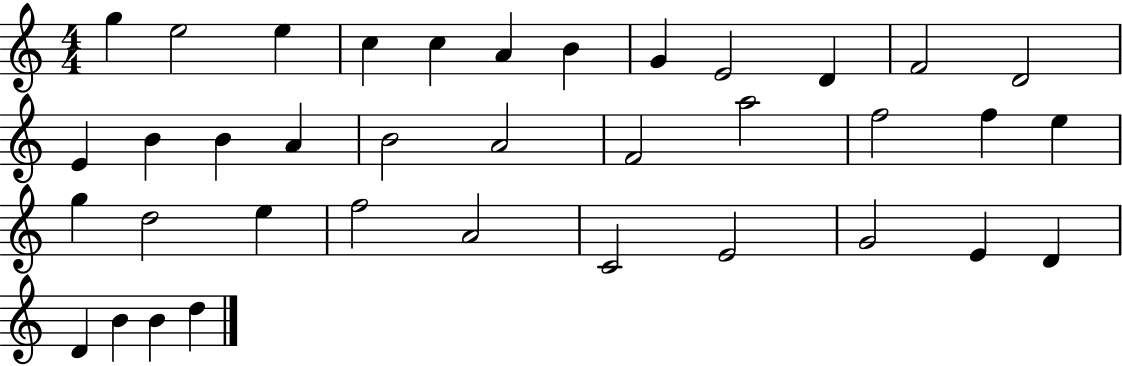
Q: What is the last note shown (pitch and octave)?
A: D5